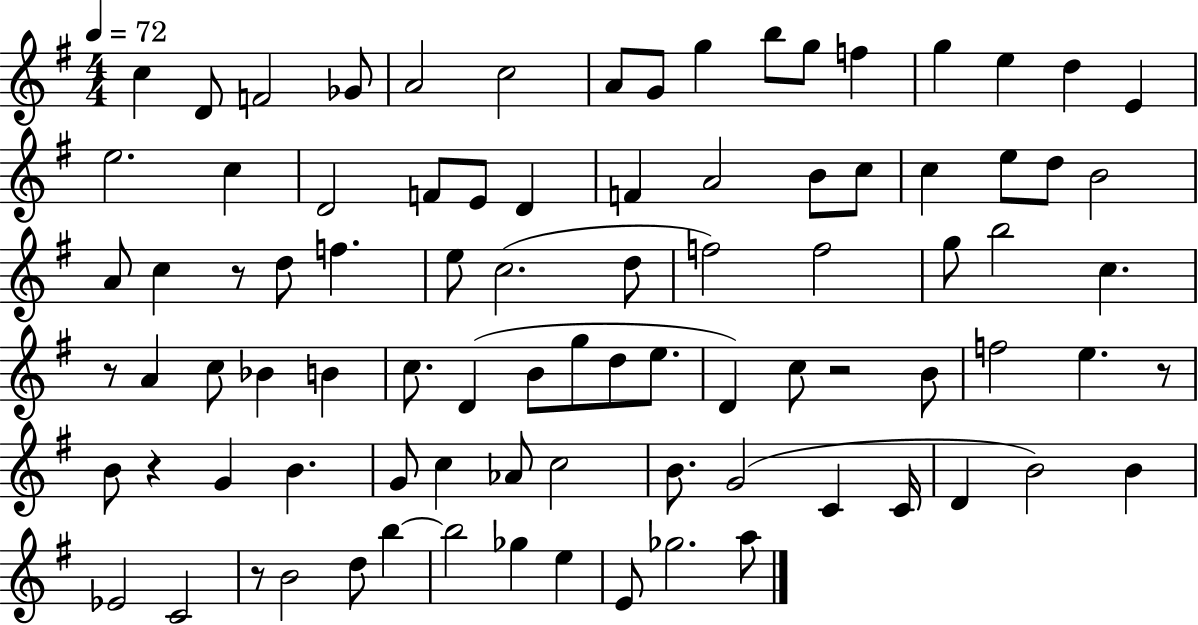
C5/q D4/e F4/h Gb4/e A4/h C5/h A4/e G4/e G5/q B5/e G5/e F5/q G5/q E5/q D5/q E4/q E5/h. C5/q D4/h F4/e E4/e D4/q F4/q A4/h B4/e C5/e C5/q E5/e D5/e B4/h A4/e C5/q R/e D5/e F5/q. E5/e C5/h. D5/e F5/h F5/h G5/e B5/h C5/q. R/e A4/q C5/e Bb4/q B4/q C5/e. D4/q B4/e G5/e D5/e E5/e. D4/q C5/e R/h B4/e F5/h E5/q. R/e B4/e R/q G4/q B4/q. G4/e C5/q Ab4/e C5/h B4/e. G4/h C4/q C4/s D4/q B4/h B4/q Eb4/h C4/h R/e B4/h D5/e B5/q B5/h Gb5/q E5/q E4/e Gb5/h. A5/e